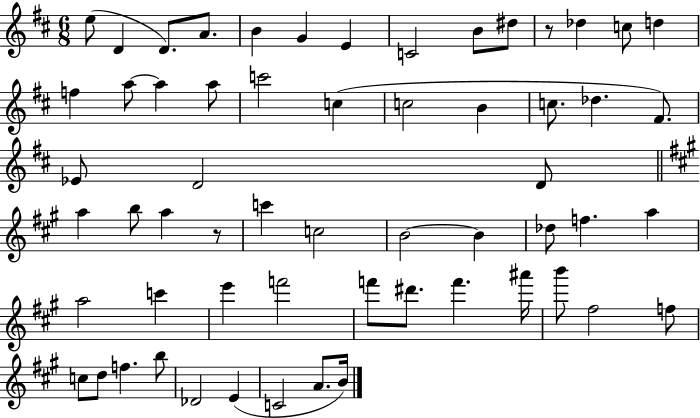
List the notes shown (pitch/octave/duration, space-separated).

E5/e D4/q D4/e. A4/e. B4/q G4/q E4/q C4/h B4/e D#5/e R/e Db5/q C5/e D5/q F5/q A5/e A5/q A5/e C6/h C5/q C5/h B4/q C5/e. Db5/q. F#4/e. Eb4/e D4/h D4/e A5/q B5/e A5/q R/e C6/q C5/h B4/h B4/q Db5/e F5/q. A5/q A5/h C6/q E6/q F6/h F6/e D#6/e. F6/q. A#6/s B6/e F#5/h F5/e C5/e D5/e F5/q. B5/e Db4/h E4/q C4/h A4/e. B4/s